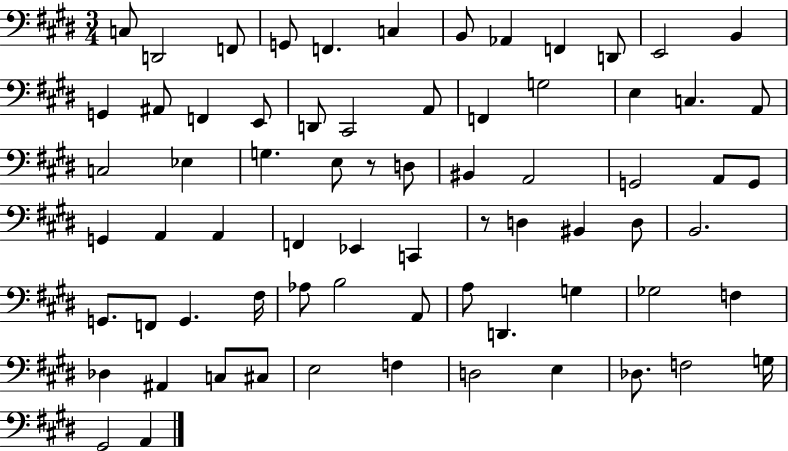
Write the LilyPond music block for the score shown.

{
  \clef bass
  \numericTimeSignature
  \time 3/4
  \key e \major
  c8 d,2 f,8 | g,8 f,4. c4 | b,8 aes,4 f,4 d,8 | e,2 b,4 | \break g,4 ais,8 f,4 e,8 | d,8 cis,2 a,8 | f,4 g2 | e4 c4. a,8 | \break c2 ees4 | g4. e8 r8 d8 | bis,4 a,2 | g,2 a,8 g,8 | \break g,4 a,4 a,4 | f,4 ees,4 c,4 | r8 d4 bis,4 d8 | b,2. | \break g,8. f,8 g,4. fis16 | aes8 b2 a,8 | a8 d,4. g4 | ges2 f4 | \break des4 ais,4 c8 cis8 | e2 f4 | d2 e4 | des8. f2 g16 | \break gis,2 a,4 | \bar "|."
}